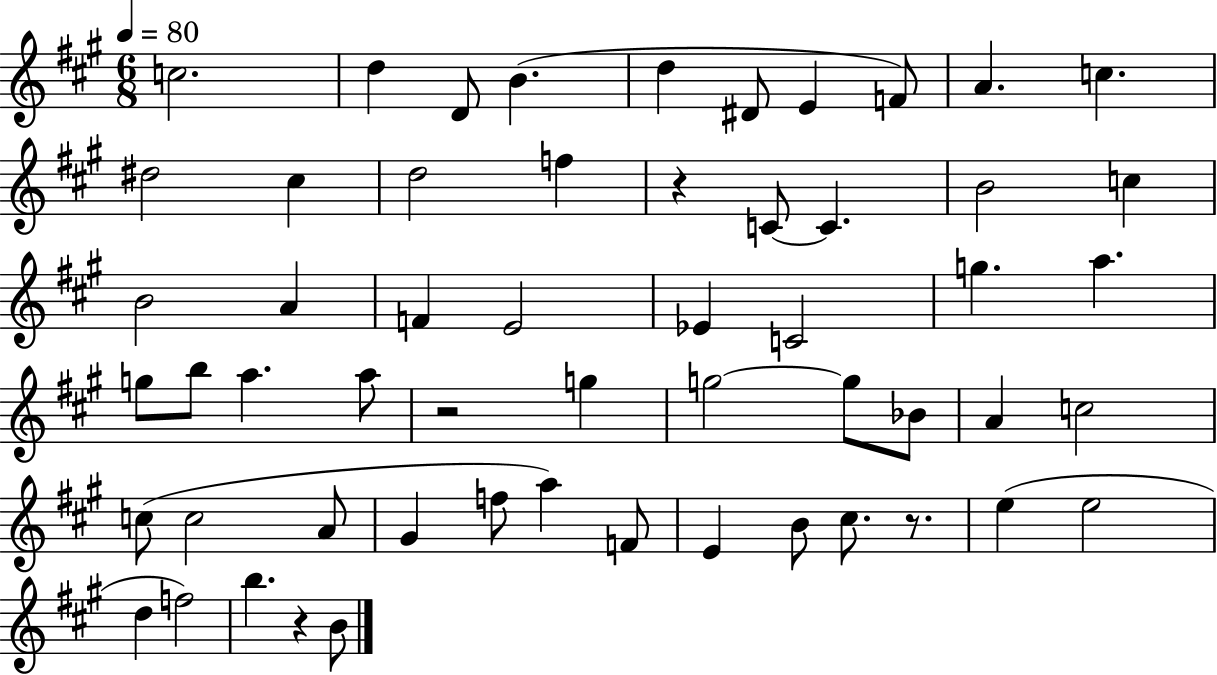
X:1
T:
M:6/8
L:1/8
Q:1/4=80
K:A
=c6 | d2 D (B3 | d2 ^D E2 =F) | A3 =c3 |
^d4 c2 | d4 =f2 | z2 =C- =C3 | B4 =c2 |
B4 A2 | =F2 E4 | _E2 =C4 | =g3 a3 |
=g b a3 a | z4 =g2 | =g4- =g _B | A2 =c4 |
(=c =c4 A | G2 =f a2) =F | E2 B c3/2 z3/2 | (e2 e4 |
d2 =f4) | b3 z2 B |]